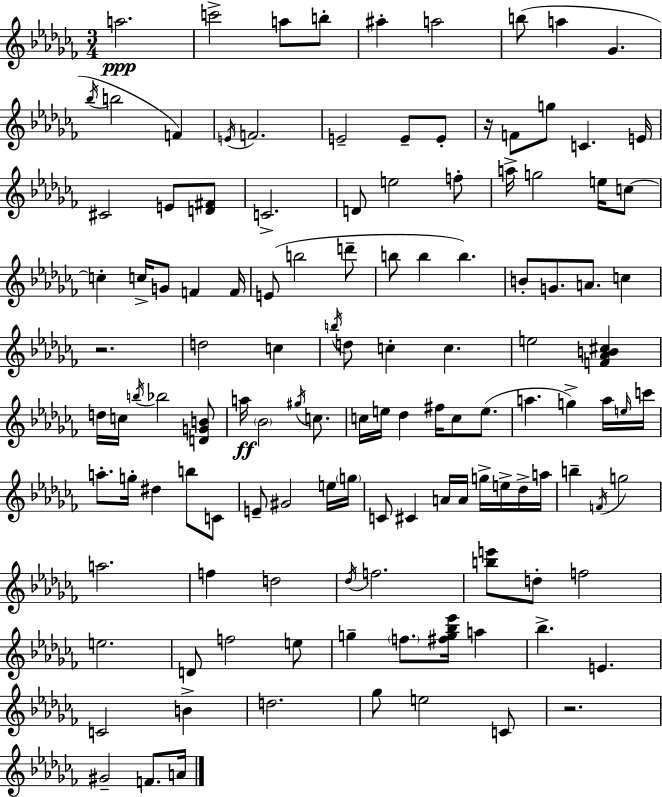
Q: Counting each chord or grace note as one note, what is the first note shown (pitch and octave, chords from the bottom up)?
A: A5